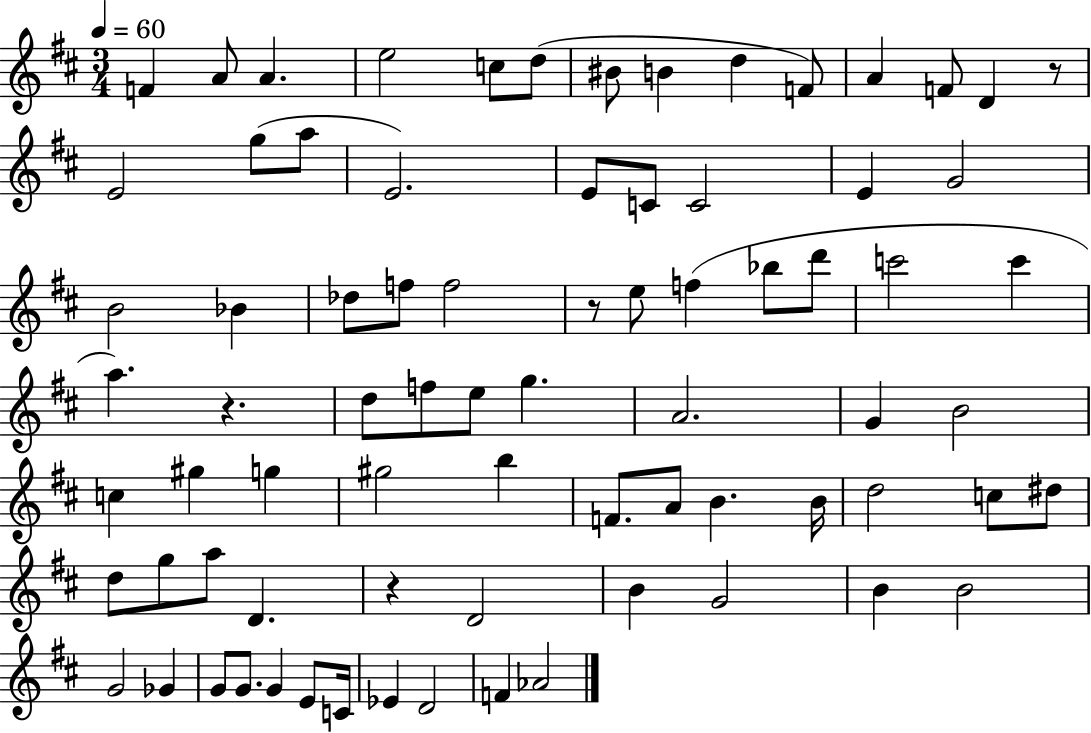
{
  \clef treble
  \numericTimeSignature
  \time 3/4
  \key d \major
  \tempo 4 = 60
  f'4 a'8 a'4. | e''2 c''8 d''8( | bis'8 b'4 d''4 f'8) | a'4 f'8 d'4 r8 | \break e'2 g''8( a''8 | e'2.) | e'8 c'8 c'2 | e'4 g'2 | \break b'2 bes'4 | des''8 f''8 f''2 | r8 e''8 f''4( bes''8 d'''8 | c'''2 c'''4 | \break a''4.) r4. | d''8 f''8 e''8 g''4. | a'2. | g'4 b'2 | \break c''4 gis''4 g''4 | gis''2 b''4 | f'8. a'8 b'4. b'16 | d''2 c''8 dis''8 | \break d''8 g''8 a''8 d'4. | r4 d'2 | b'4 g'2 | b'4 b'2 | \break g'2 ges'4 | g'8 g'8. g'4 e'8 c'16 | ees'4 d'2 | f'4 aes'2 | \break \bar "|."
}